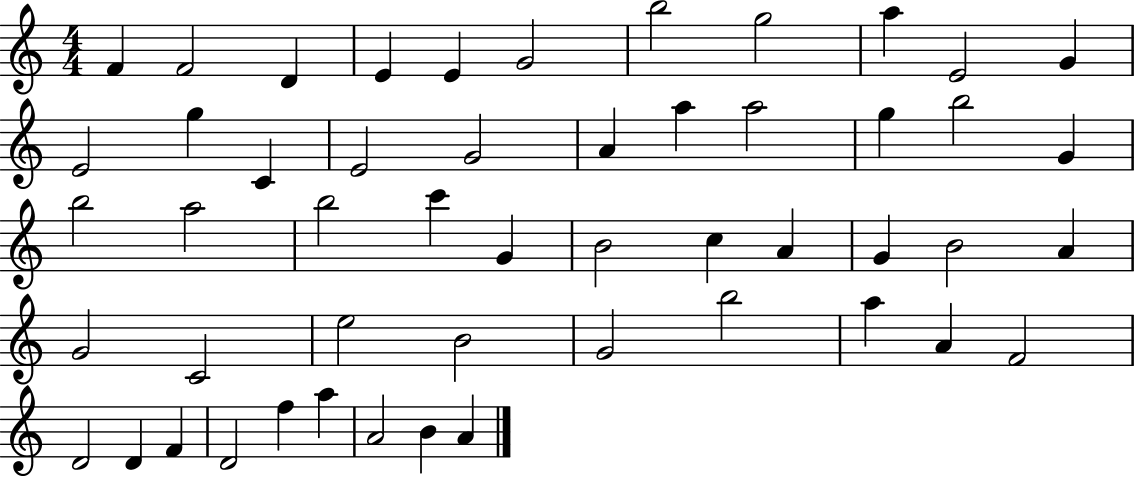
F4/q F4/h D4/q E4/q E4/q G4/h B5/h G5/h A5/q E4/h G4/q E4/h G5/q C4/q E4/h G4/h A4/q A5/q A5/h G5/q B5/h G4/q B5/h A5/h B5/h C6/q G4/q B4/h C5/q A4/q G4/q B4/h A4/q G4/h C4/h E5/h B4/h G4/h B5/h A5/q A4/q F4/h D4/h D4/q F4/q D4/h F5/q A5/q A4/h B4/q A4/q